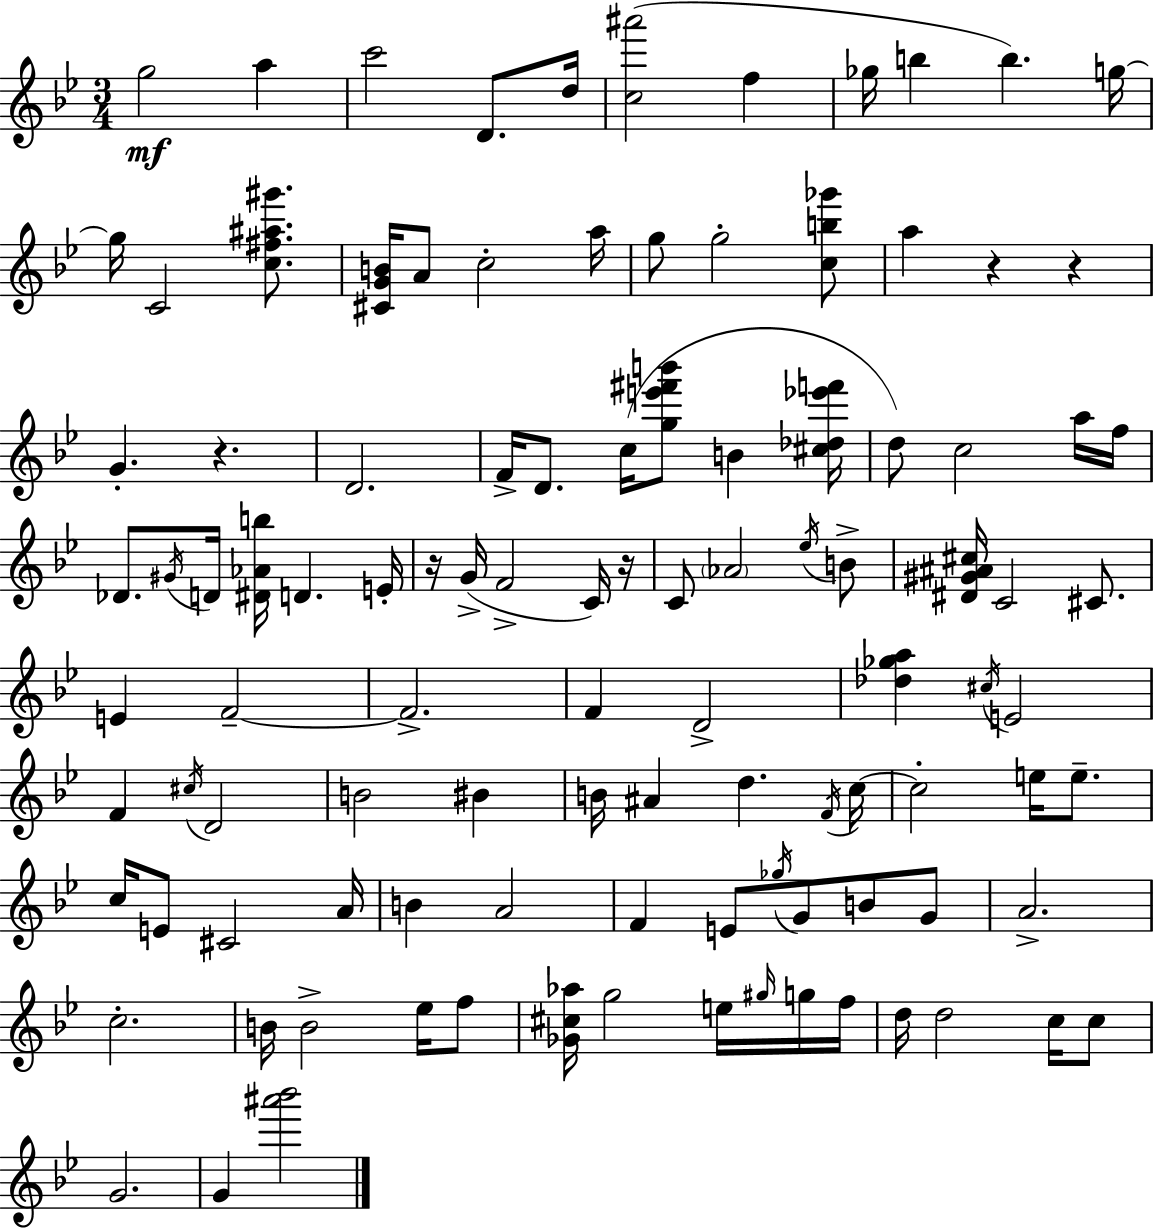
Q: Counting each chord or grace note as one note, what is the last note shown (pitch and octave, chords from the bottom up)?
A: [A#6,Bb6]